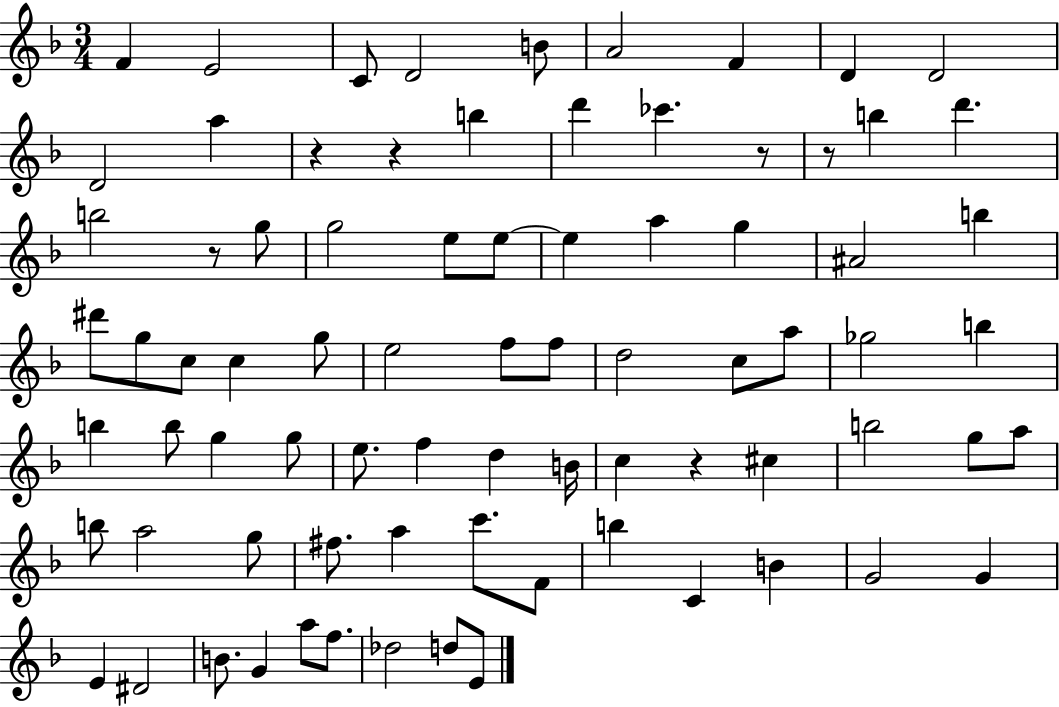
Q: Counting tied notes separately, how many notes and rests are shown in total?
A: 79